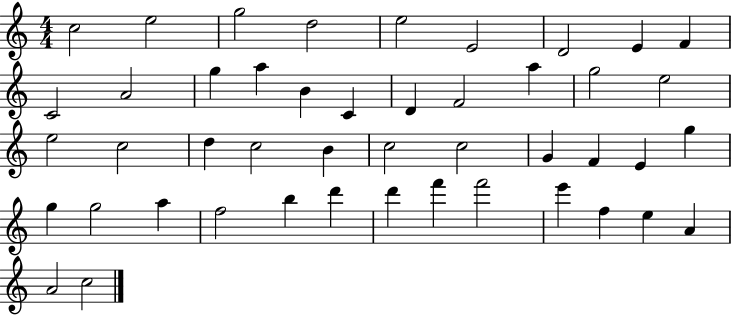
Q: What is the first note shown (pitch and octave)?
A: C5